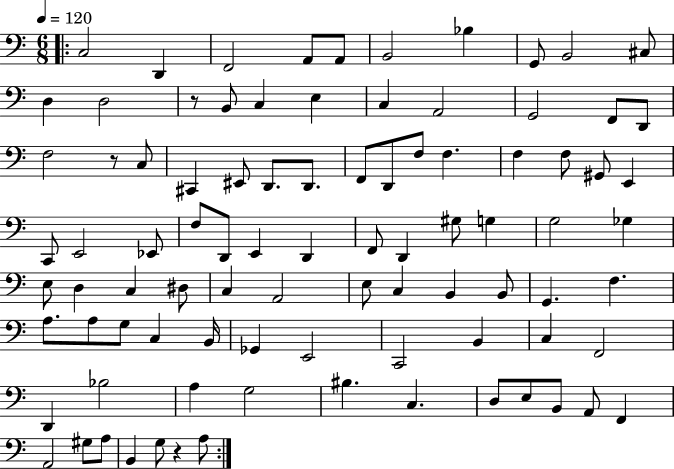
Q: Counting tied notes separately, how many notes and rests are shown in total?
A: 90